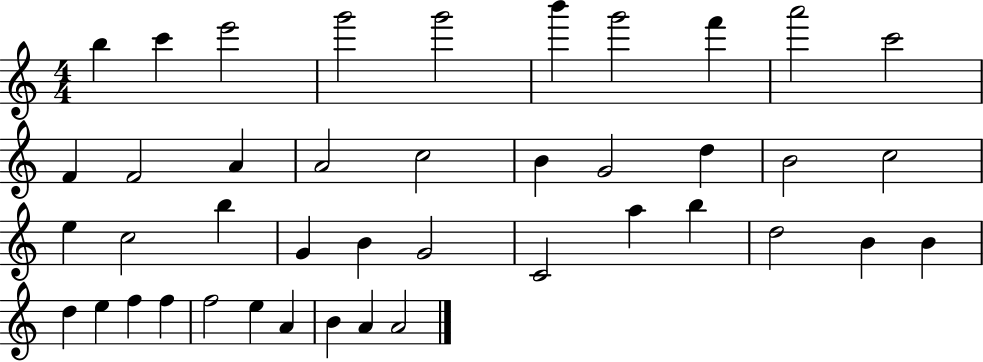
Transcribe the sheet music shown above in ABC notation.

X:1
T:
M:4/4
L:1/8
K:C
b2 c'2 e'4 | g'4 g'4 | b'2 g'4 f'2 | a'4 c'4 |
F2 F4 A2 | A4 c4 | B2 G4 d2 | B4 c4 |
e2 c4 b2 | G2 B2 G4 | C4 a2 b2 | d4 B2 B2 |
d2 e2 f2 f2 | f4 e2 A2 | B2 A2 A4 |]